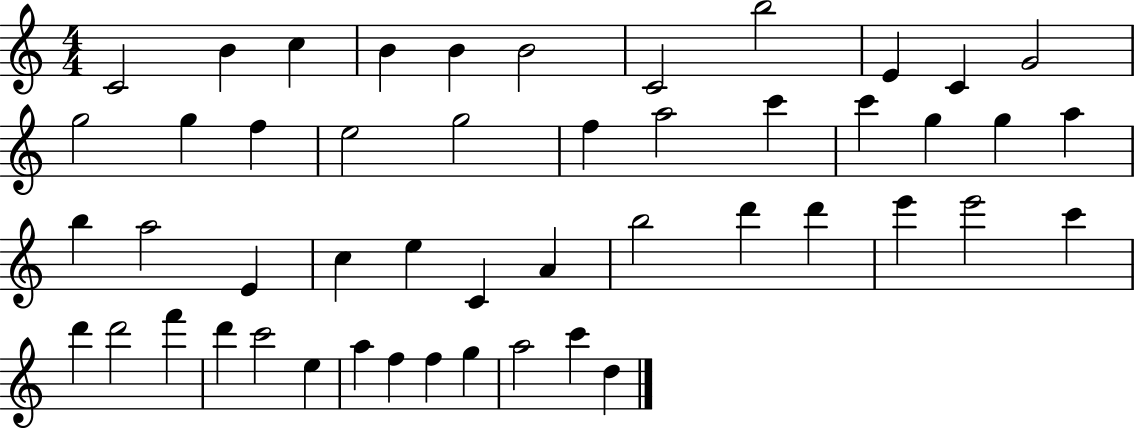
X:1
T:
M:4/4
L:1/8
K:C
C4 B2 c2 | B2 B2 B4 | C4 b4 | E2 C2 G4 |
g4 g2 f2 | e4 g4 | f2 a4 c'2 | c'2 g2 g2 a2 |
b2 a4 E2 | c2 e2 C2 A2 | b4 d'2 d'2 | e'2 e'4 c'2 |
d'2 d'4 f'2 | d'2 c'4 e2 | a2 f2 f2 g2 | a4 c'2 d2 |]